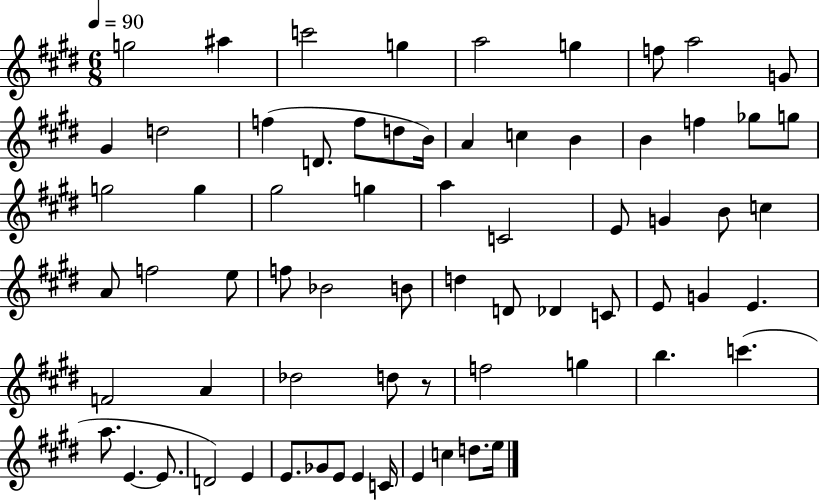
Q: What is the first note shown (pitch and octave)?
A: G5